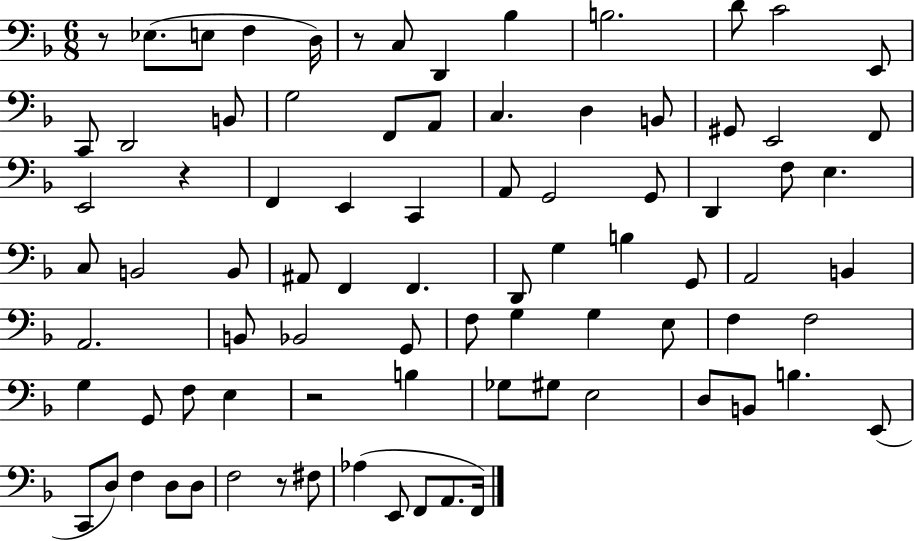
{
  \clef bass
  \numericTimeSignature
  \time 6/8
  \key f \major
  r8 ees8.( e8 f4 d16) | r8 c8 d,4 bes4 | b2. | d'8 c'2 e,8 | \break c,8 d,2 b,8 | g2 f,8 a,8 | c4. d4 b,8 | gis,8 e,2 f,8 | \break e,2 r4 | f,4 e,4 c,4 | a,8 g,2 g,8 | d,4 f8 e4. | \break c8 b,2 b,8 | ais,8 f,4 f,4. | d,8 g4 b4 g,8 | a,2 b,4 | \break a,2. | b,8 bes,2 g,8 | f8 g4 g4 e8 | f4 f2 | \break g4 g,8 f8 e4 | r2 b4 | ges8 gis8 e2 | d8 b,8 b4. e,8( | \break c,8 d8) f4 d8 d8 | f2 r8 fis8 | aes4( e,8 f,8 a,8. f,16) | \bar "|."
}